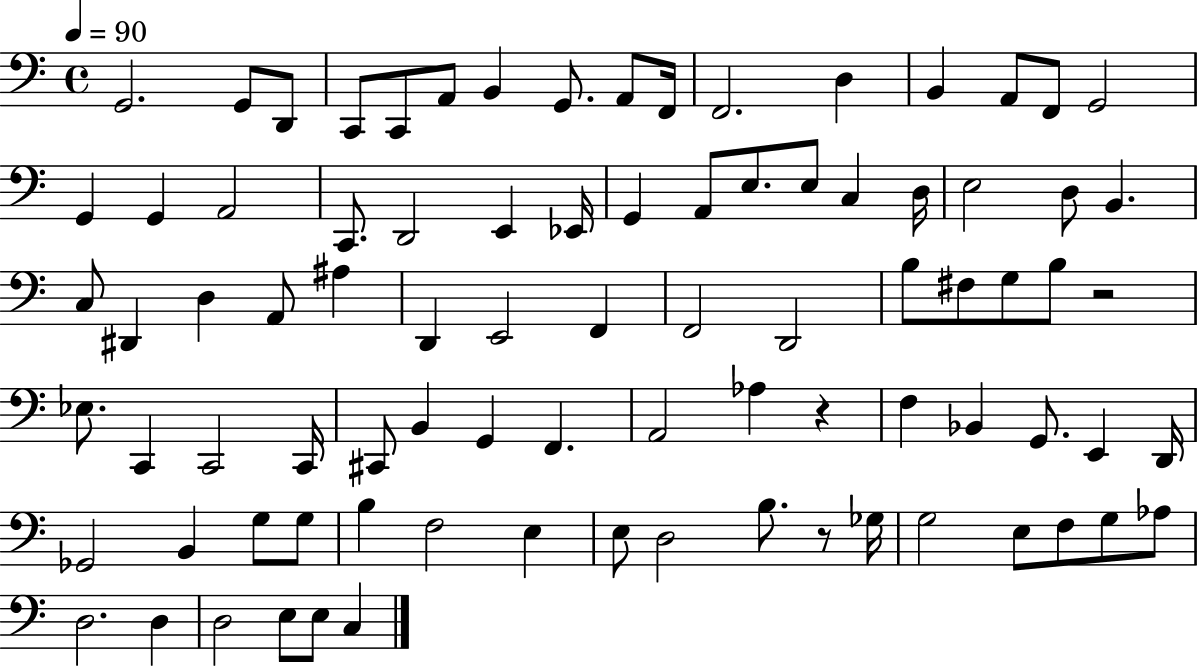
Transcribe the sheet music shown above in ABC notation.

X:1
T:
M:C
L:1/8
Q:1/4=90
K:C clef=bass
G,,6 G,, D,, | C,, C,, A,, B,,2 G,,3/2 A,, F,,/2 | F,,6 D,2 | B,,2 A,, F,, G,,4 |
G,,2 G,,2 A,,4 | C,,3/2 D,,4 E,,2 _E,,/2 | G,,2 A,, E,3/2 E, C,2 D,/2 | E,4 D, B,,3 |
C, ^D,,2 =D,2 A,, ^A,2 | D,,2 E,,4 F,,2 | F,,4 D,,4 | B, ^F, G, B, z4 |
_E,3/2 C,,2 C,,4 C,,/2 | ^C,, B,,2 G,,2 F,,3 | A,,4 _A,2 z2 | F,2 _B,,2 G,,3/2 E,,2 D,,/2 |
_G,,4 B,,2 =G, =G, | B,2 F,4 E,2 | E, D,4 B,3/2 z _G,/2 | G,4 E, F, G, _A, |
D,6 D,2 | D,4 E, E, C,2 |]